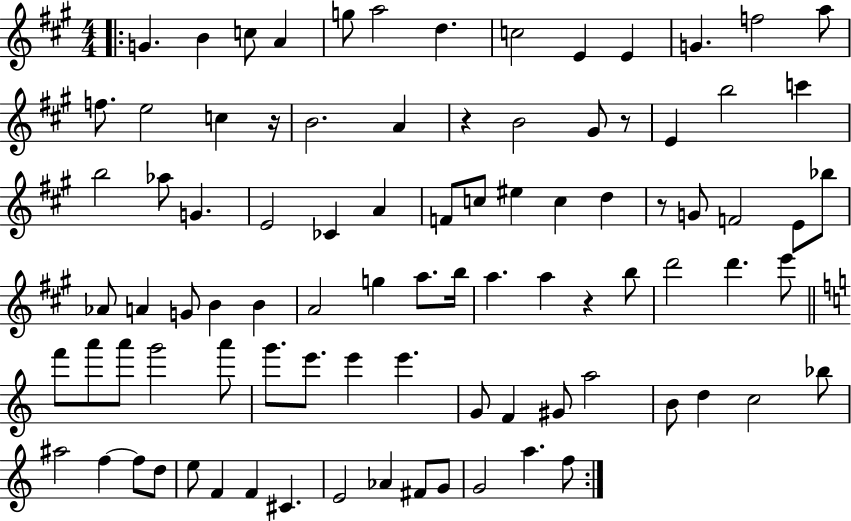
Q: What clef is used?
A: treble